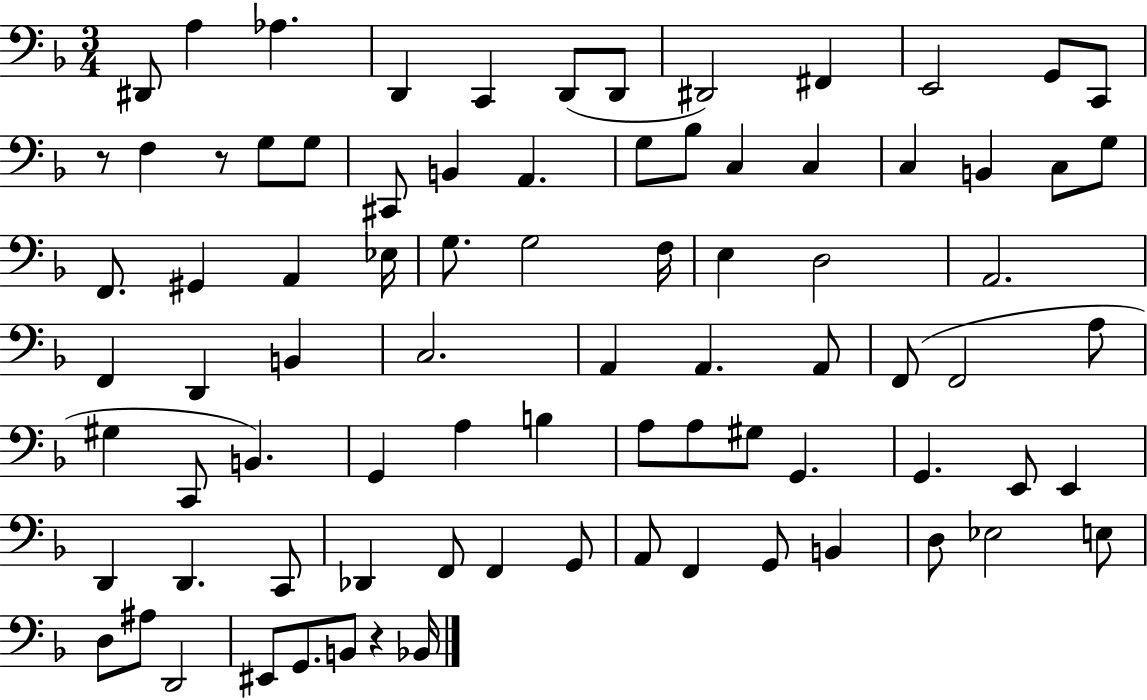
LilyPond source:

{
  \clef bass
  \numericTimeSignature
  \time 3/4
  \key f \major
  dis,8 a4 aes4. | d,4 c,4 d,8( d,8 | dis,2) fis,4 | e,2 g,8 c,8 | \break r8 f4 r8 g8 g8 | cis,8 b,4 a,4. | g8 bes8 c4 c4 | c4 b,4 c8 g8 | \break f,8. gis,4 a,4 ees16 | g8. g2 f16 | e4 d2 | a,2. | \break f,4 d,4 b,4 | c2. | a,4 a,4. a,8 | f,8( f,2 a8 | \break gis4 c,8 b,4.) | g,4 a4 b4 | a8 a8 gis8 g,4. | g,4. e,8 e,4 | \break d,4 d,4. c,8 | des,4 f,8 f,4 g,8 | a,8 f,4 g,8 b,4 | d8 ees2 e8 | \break d8 ais8 d,2 | eis,8 g,8. b,8 r4 bes,16 | \bar "|."
}